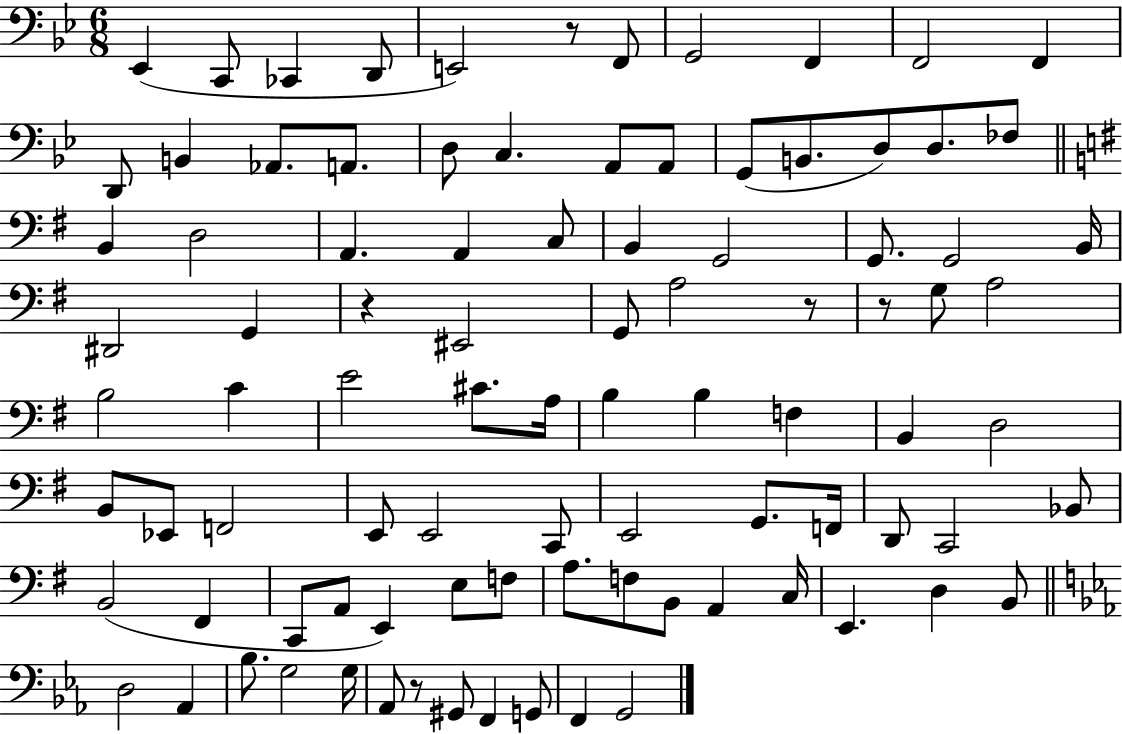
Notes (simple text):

Eb2/q C2/e Cb2/q D2/e E2/h R/e F2/e G2/h F2/q F2/h F2/q D2/e B2/q Ab2/e. A2/e. D3/e C3/q. A2/e A2/e G2/e B2/e. D3/e D3/e. Fb3/e B2/q D3/h A2/q. A2/q C3/e B2/q G2/h G2/e. G2/h B2/s D#2/h G2/q R/q E#2/h G2/e A3/h R/e R/e G3/e A3/h B3/h C4/q E4/h C#4/e. A3/s B3/q B3/q F3/q B2/q D3/h B2/e Eb2/e F2/h E2/e E2/h C2/e E2/h G2/e. F2/s D2/e C2/h Bb2/e B2/h F#2/q C2/e A2/e E2/q E3/e F3/e A3/e. F3/e B2/e A2/q C3/s E2/q. D3/q B2/e D3/h Ab2/q Bb3/e. G3/h G3/s Ab2/e R/e G#2/e F2/q G2/e F2/q G2/h